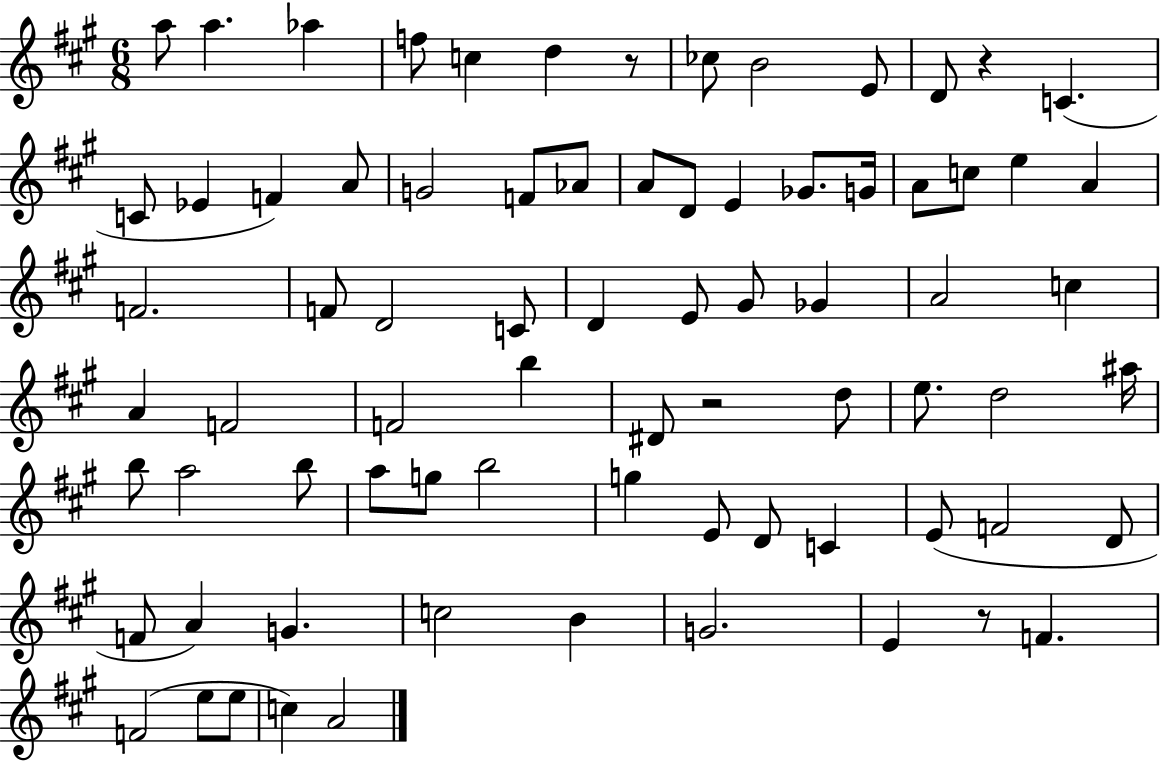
{
  \clef treble
  \numericTimeSignature
  \time 6/8
  \key a \major
  a''8 a''4. aes''4 | f''8 c''4 d''4 r8 | ces''8 b'2 e'8 | d'8 r4 c'4.( | \break c'8 ees'4 f'4) a'8 | g'2 f'8 aes'8 | a'8 d'8 e'4 ges'8. g'16 | a'8 c''8 e''4 a'4 | \break f'2. | f'8 d'2 c'8 | d'4 e'8 gis'8 ges'4 | a'2 c''4 | \break a'4 f'2 | f'2 b''4 | dis'8 r2 d''8 | e''8. d''2 ais''16 | \break b''8 a''2 b''8 | a''8 g''8 b''2 | g''4 e'8 d'8 c'4 | e'8( f'2 d'8 | \break f'8 a'4) g'4. | c''2 b'4 | g'2. | e'4 r8 f'4. | \break f'2( e''8 e''8 | c''4) a'2 | \bar "|."
}